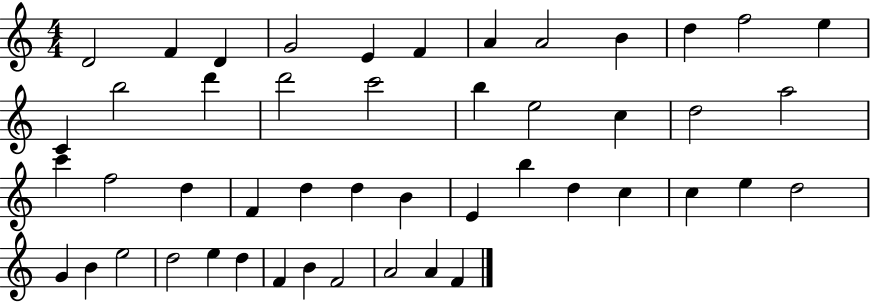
X:1
T:
M:4/4
L:1/8
K:C
D4 F2 D2 | G4 E2 F2 | A2 A4 B2 | d2 f4 e2 |
C2 b4 d'2 | d'4 c'4 | b2 e4 c2 | d4 a4 |
c'2 f4 d2 | F2 d2 d2 B2 | E2 b2 d2 c2 | c2 e2 d4 |
G2 B2 e4 | d4 e2 d2 | F2 B2 F4 | A4 A2 F2 |]